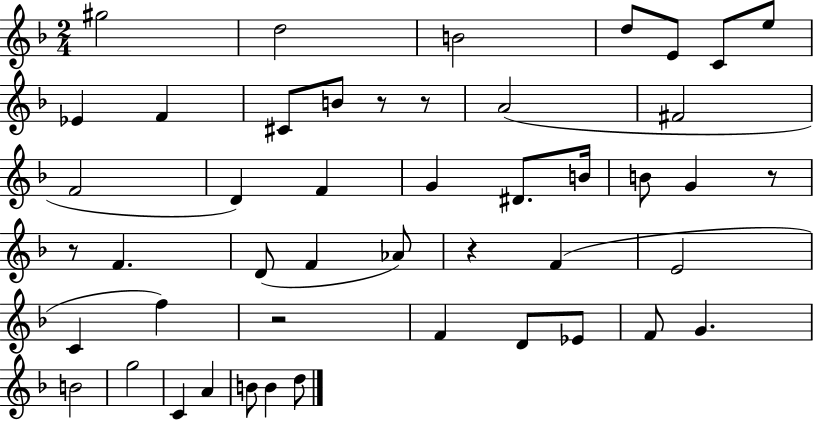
{
  \clef treble
  \numericTimeSignature
  \time 2/4
  \key f \major
  gis''2 | d''2 | b'2 | d''8 e'8 c'8 e''8 | \break ees'4 f'4 | cis'8 b'8 r8 r8 | a'2( | fis'2 | \break f'2 | d'4) f'4 | g'4 dis'8. b'16 | b'8 g'4 r8 | \break r8 f'4. | d'8( f'4 aes'8) | r4 f'4( | e'2 | \break c'4 f''4) | r2 | f'4 d'8 ees'8 | f'8 g'4. | \break b'2 | g''2 | c'4 a'4 | b'8 b'4 d''8 | \break \bar "|."
}